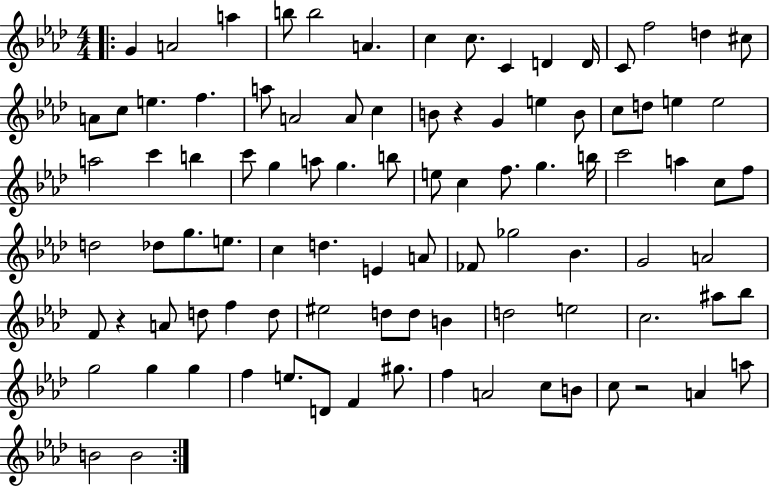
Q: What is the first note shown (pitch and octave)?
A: G4